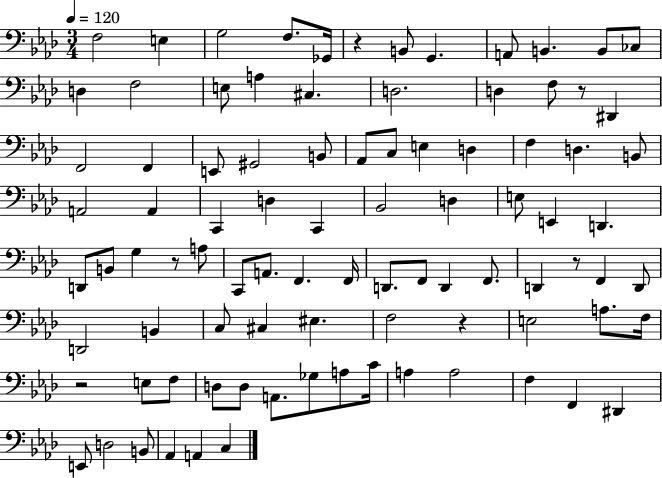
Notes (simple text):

F3/h E3/q G3/h F3/e. Gb2/s R/q B2/e G2/q. A2/e B2/q. B2/e Cb3/e D3/q F3/h E3/e A3/q C#3/q. D3/h. D3/q F3/e R/e D#2/q F2/h F2/q E2/e G#2/h B2/e Ab2/e C3/e E3/q D3/q F3/q D3/q. B2/e A2/h A2/q C2/q D3/q C2/q Bb2/h D3/q E3/e E2/q D2/q. D2/e B2/e G3/q R/e A3/e C2/e A2/e. F2/q. F2/s D2/e. F2/e D2/q F2/e. D2/q R/e F2/q D2/e D2/h B2/q C3/e C#3/q E#3/q. F3/h R/q E3/h A3/e. F3/s R/h E3/e F3/e D3/e D3/e A2/e. Gb3/e A3/e C4/s A3/q A3/h F3/q F2/q D#2/q E2/e D3/h B2/e Ab2/q A2/q C3/q